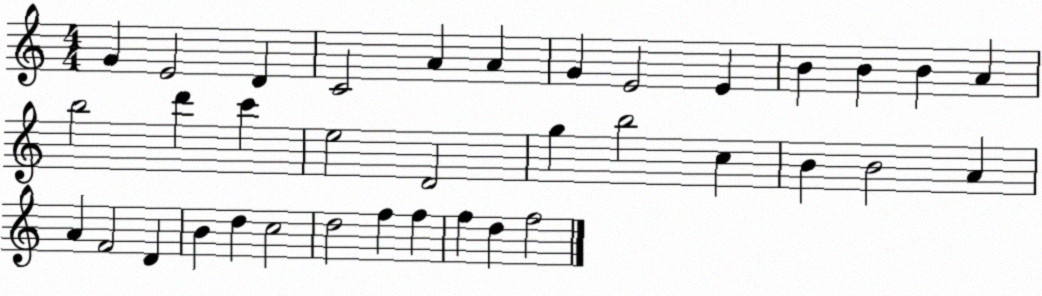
X:1
T:
M:4/4
L:1/8
K:C
G2 E4 D2 | C4 A2 A2 | G2 E4 E2 | B2 B2 B2 A2 |
b4 d'2 c'2 | e4 D4 | g2 b4 c2 | B2 B4 A2 |
A2 F4 D2 | B2 d2 c4 | d4 f2 f2 | f2 d2 f4 |]